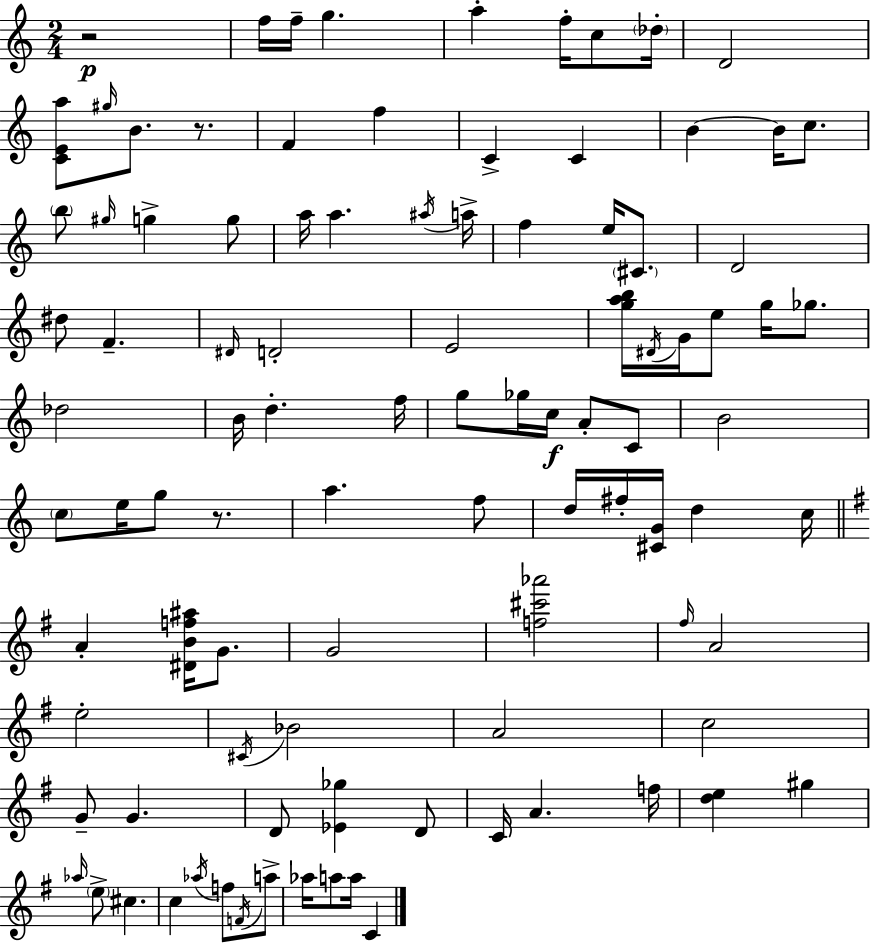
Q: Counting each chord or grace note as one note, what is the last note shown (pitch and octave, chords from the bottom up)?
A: C4